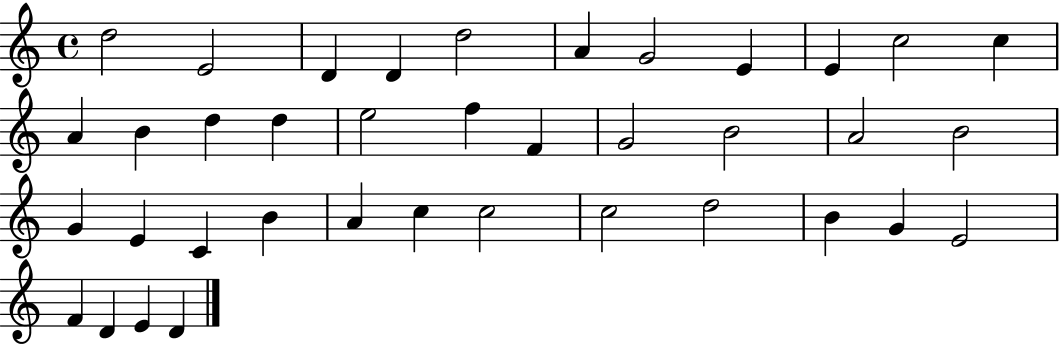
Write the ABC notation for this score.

X:1
T:
M:C
L:1/8
K:C
d4 E4 | D2 D2 d4 | A2 G4 E2 | E2 c4 c2 |
A2 B2 d2 d2 | e4 f2 F2 | G4 B4 | A4 B4 |
G2 E2 C2 B2 | A2 c2 c4 | c4 d4 | B2 G2 E4 |
F2 D2 E2 D2 |]